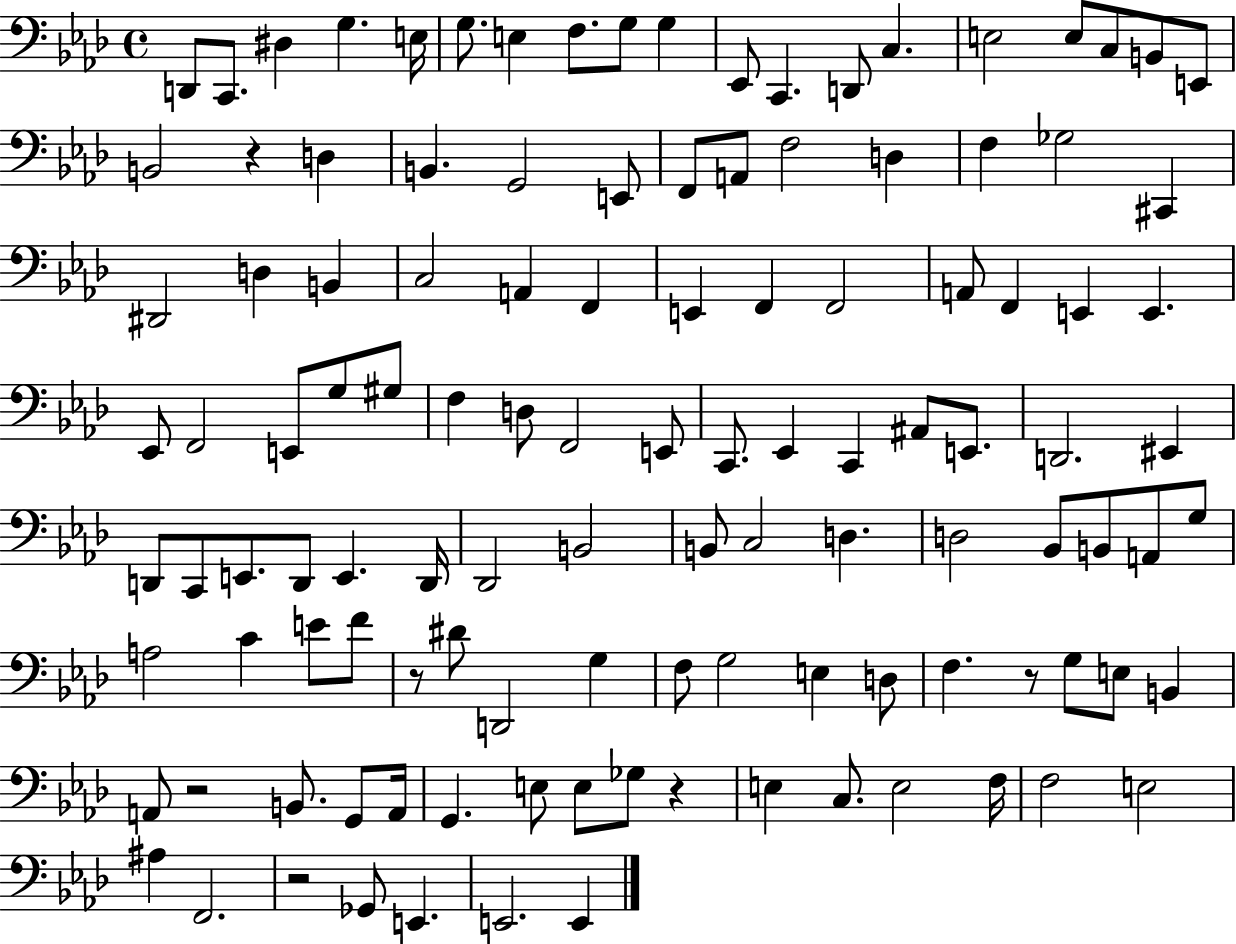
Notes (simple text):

D2/e C2/e. D#3/q G3/q. E3/s G3/e. E3/q F3/e. G3/e G3/q Eb2/e C2/q. D2/e C3/q. E3/h E3/e C3/e B2/e E2/e B2/h R/q D3/q B2/q. G2/h E2/e F2/e A2/e F3/h D3/q F3/q Gb3/h C#2/q D#2/h D3/q B2/q C3/h A2/q F2/q E2/q F2/q F2/h A2/e F2/q E2/q E2/q. Eb2/e F2/h E2/e G3/e G#3/e F3/q D3/e F2/h E2/e C2/e. Eb2/q C2/q A#2/e E2/e. D2/h. E#2/q D2/e C2/e E2/e. D2/e E2/q. D2/s Db2/h B2/h B2/e C3/h D3/q. D3/h Bb2/e B2/e A2/e G3/e A3/h C4/q E4/e F4/e R/e D#4/e D2/h G3/q F3/e G3/h E3/q D3/e F3/q. R/e G3/e E3/e B2/q A2/e R/h B2/e. G2/e A2/s G2/q. E3/e E3/e Gb3/e R/q E3/q C3/e. E3/h F3/s F3/h E3/h A#3/q F2/h. R/h Gb2/e E2/q. E2/h. E2/q